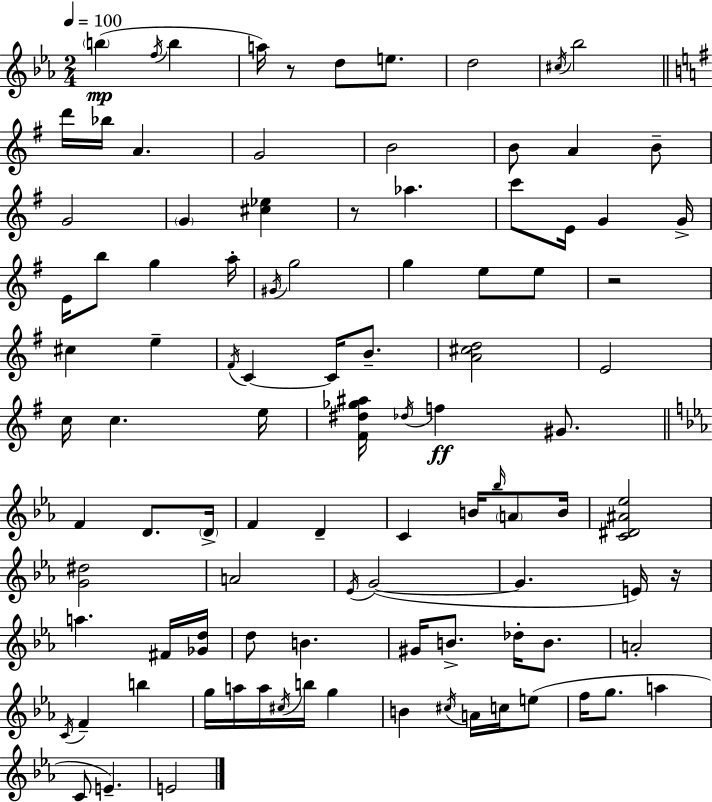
X:1
T:
M:2/4
L:1/8
Q:1/4=100
K:Eb
(!mp!=b2 {/f/2} =b2 | =a/2) z d =e3/2 | d4 | {/^c/2} b4 ||
K:G
d'/2 _b/2 A3 | G4 | B4 | B A2 !tenuto!B |
G4 | G2 [^c_e]2 | z _a3 | c' E/2 G2 !accent!G/2 |
E/2 b g2 .a/2 | {/^G/2} =g4 | g2 e e | z4 |
^c2 !tenuto!e2 | {/F/2} C2- C/2 !tenuto!B3/2 | [A^cd]4 | E4 |
c/2 c3 e/2 | [F^d_g^a]/2 {/_d/2} !ff!=f2 ^G3/2 ||
K:Eb
F2 D3/2 !accent!D/2 | F2 !tenuto!D2 | C2 =B/2 {_b/2} =A =B/2 | [C^D^Ae]4 |
[G^d]4 | =A4 | {/E/2} (G4- | G3 =E/2) z/2 |
=a3 ^F/2 [_Gd]/2 | d =B3 | ^G/2 !accent!=B3/2 ._d/2 =B3/2 | .=A4 |
{/C/2} !tenuto!F2 =b2 | g/2 =a/2 =a/2 {/^c/2} =b/2 g2 | =B2 {/^c/2} =A/2 =c/2 (=e | f/2 g3/2 =a2 |
C !tenuto!=E3) | =E4 |]